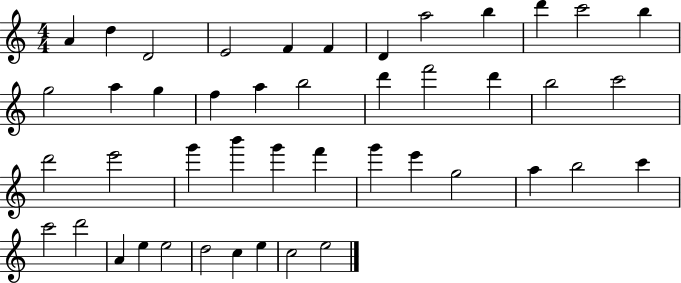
X:1
T:
M:4/4
L:1/8
K:C
A2 d2 D4 | E4 F2 F2 | D2 a4 b2 | d'2 c'4 b2 |
g4 a2 g2 | f2 a2 b4 | d'2 f'4 d'2 | b4 c'4 |
d'4 e'4 | g'2 b'2 g'2 f'2 | g'2 e'2 g4 | a2 b4 c'2 |
c'4 d'4 | A2 e2 e4 | d4 c2 e2 | c4 e4 |]